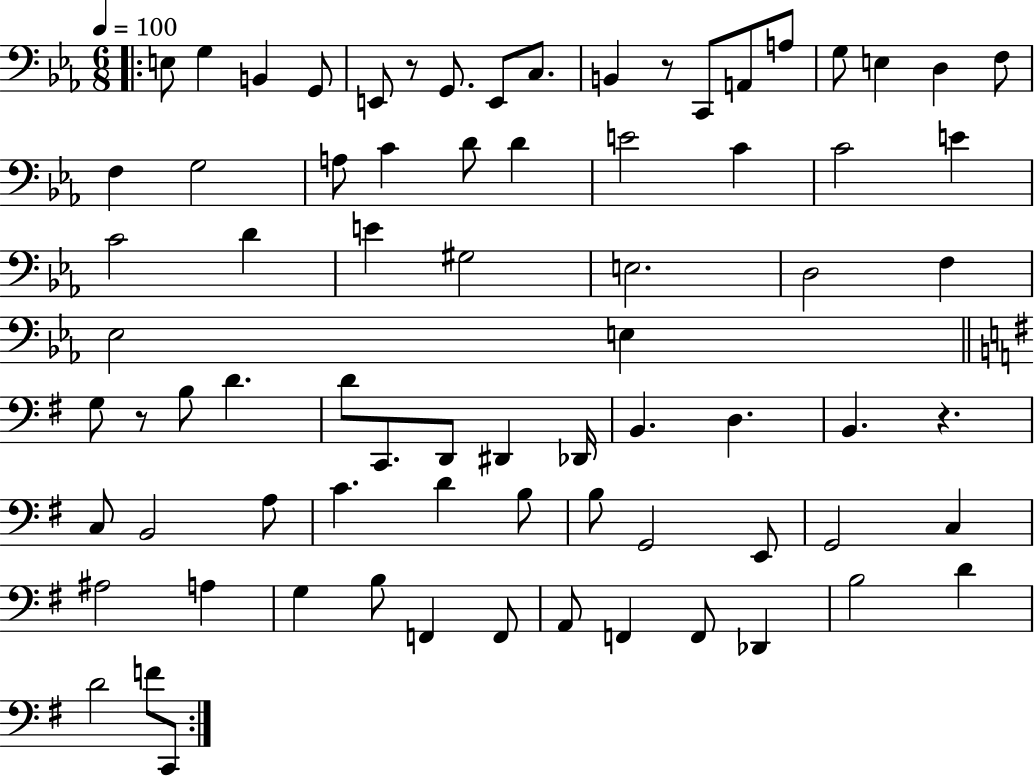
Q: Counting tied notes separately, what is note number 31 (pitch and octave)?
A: E3